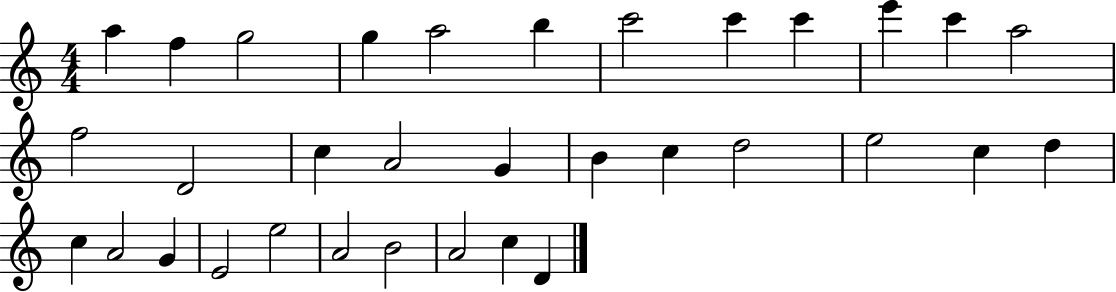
A5/q F5/q G5/h G5/q A5/h B5/q C6/h C6/q C6/q E6/q C6/q A5/h F5/h D4/h C5/q A4/h G4/q B4/q C5/q D5/h E5/h C5/q D5/q C5/q A4/h G4/q E4/h E5/h A4/h B4/h A4/h C5/q D4/q